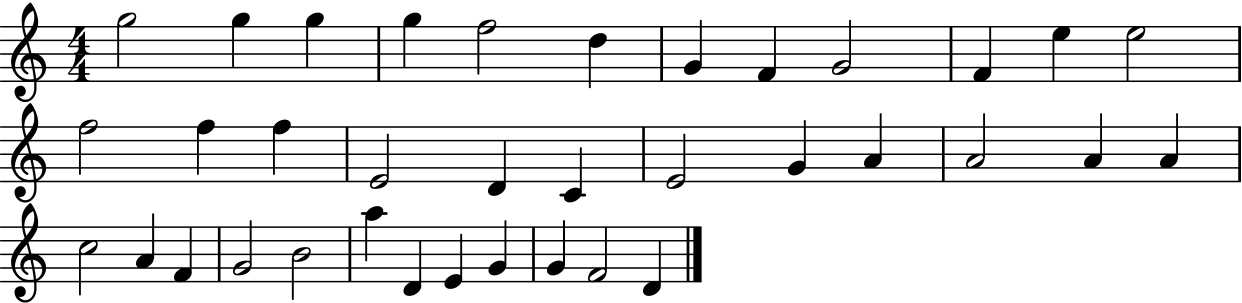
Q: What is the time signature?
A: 4/4